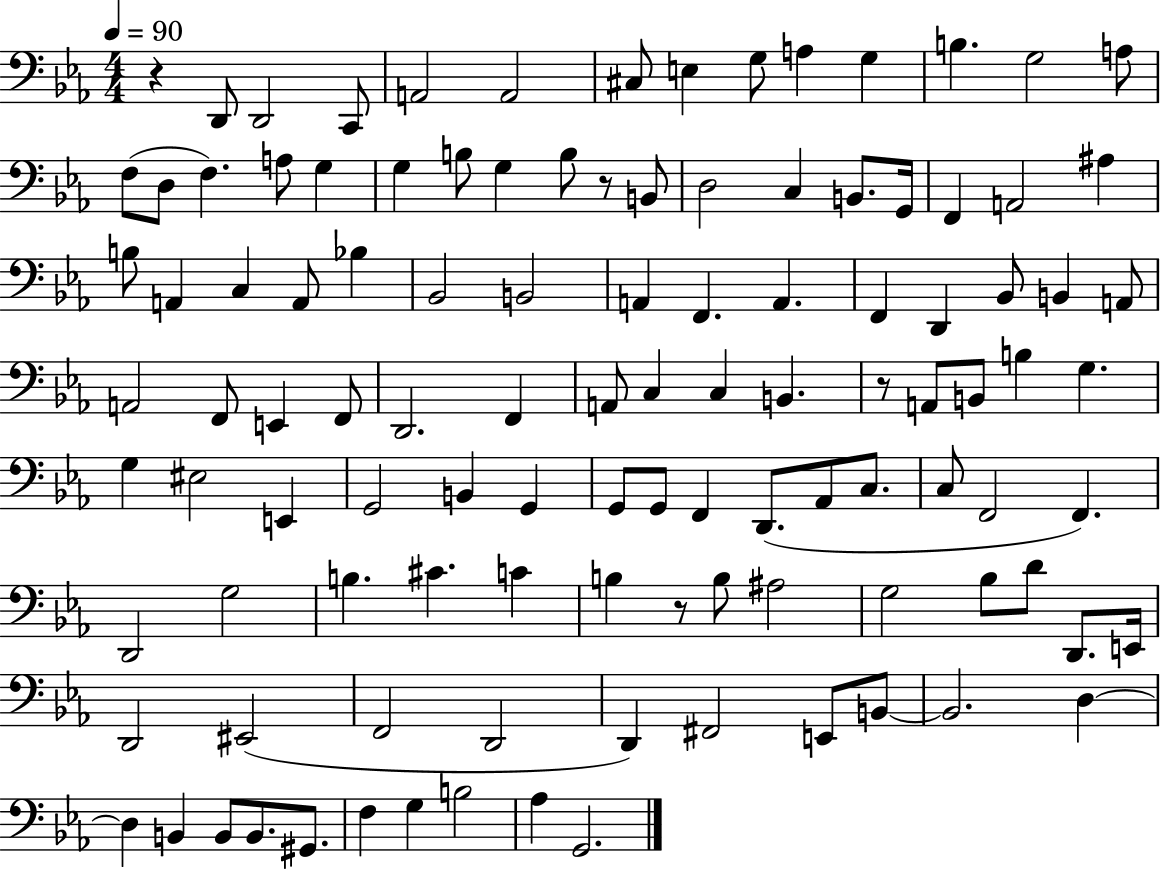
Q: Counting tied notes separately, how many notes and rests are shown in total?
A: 111